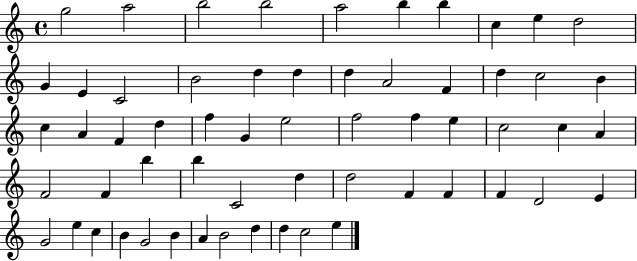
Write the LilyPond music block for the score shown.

{
  \clef treble
  \time 4/4
  \defaultTimeSignature
  \key c \major
  g''2 a''2 | b''2 b''2 | a''2 b''4 b''4 | c''4 e''4 d''2 | \break g'4 e'4 c'2 | b'2 d''4 d''4 | d''4 a'2 f'4 | d''4 c''2 b'4 | \break c''4 a'4 f'4 d''4 | f''4 g'4 e''2 | f''2 f''4 e''4 | c''2 c''4 a'4 | \break f'2 f'4 b''4 | b''4 c'2 d''4 | d''2 f'4 f'4 | f'4 d'2 e'4 | \break g'2 e''4 c''4 | b'4 g'2 b'4 | a'4 b'2 d''4 | d''4 c''2 e''4 | \break \bar "|."
}